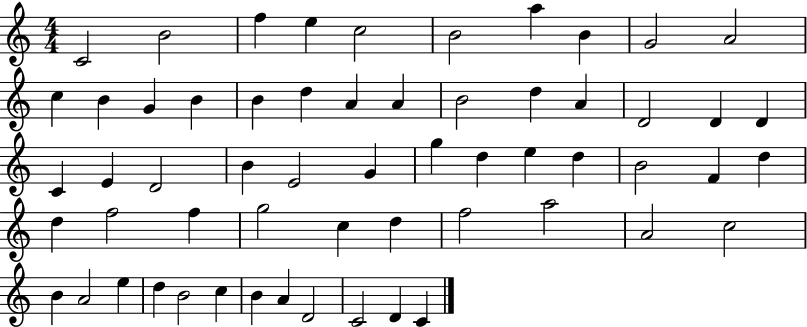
X:1
T:
M:4/4
L:1/8
K:C
C4 B4 | f2 e2 c4 | B4 a2 B2 | G4 A4 |
c2 B2 G2 B2 | B2 d2 A2 A2 | B4 d2 A2 | D4 D2 D2 |
C2 E2 D4 | B2 E4 G2 | g2 d2 e2 d2 | B4 F2 d2 |
d2 f4 f2 | g4 c2 d2 | f4 a4 | A4 c4 |
B2 A4 e2 | d2 B4 c2 | B2 A2 D4 | C4 D2 C2 |]